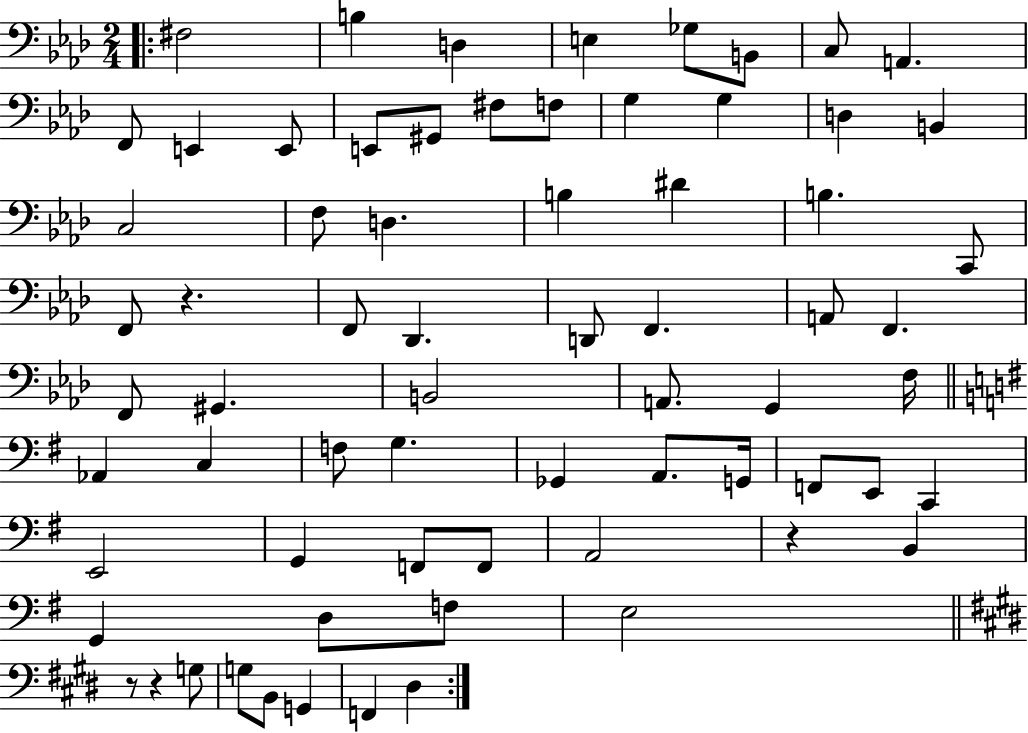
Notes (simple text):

F#3/h B3/q D3/q E3/q Gb3/e B2/e C3/e A2/q. F2/e E2/q E2/e E2/e G#2/e F#3/e F3/e G3/q G3/q D3/q B2/q C3/h F3/e D3/q. B3/q D#4/q B3/q. C2/e F2/e R/q. F2/e Db2/q. D2/e F2/q. A2/e F2/q. F2/e G#2/q. B2/h A2/e. G2/q F3/s Ab2/q C3/q F3/e G3/q. Gb2/q A2/e. G2/s F2/e E2/e C2/q E2/h G2/q F2/e F2/e A2/h R/q B2/q G2/q D3/e F3/e E3/h R/e R/q G3/e G3/e B2/e G2/q F2/q D#3/q